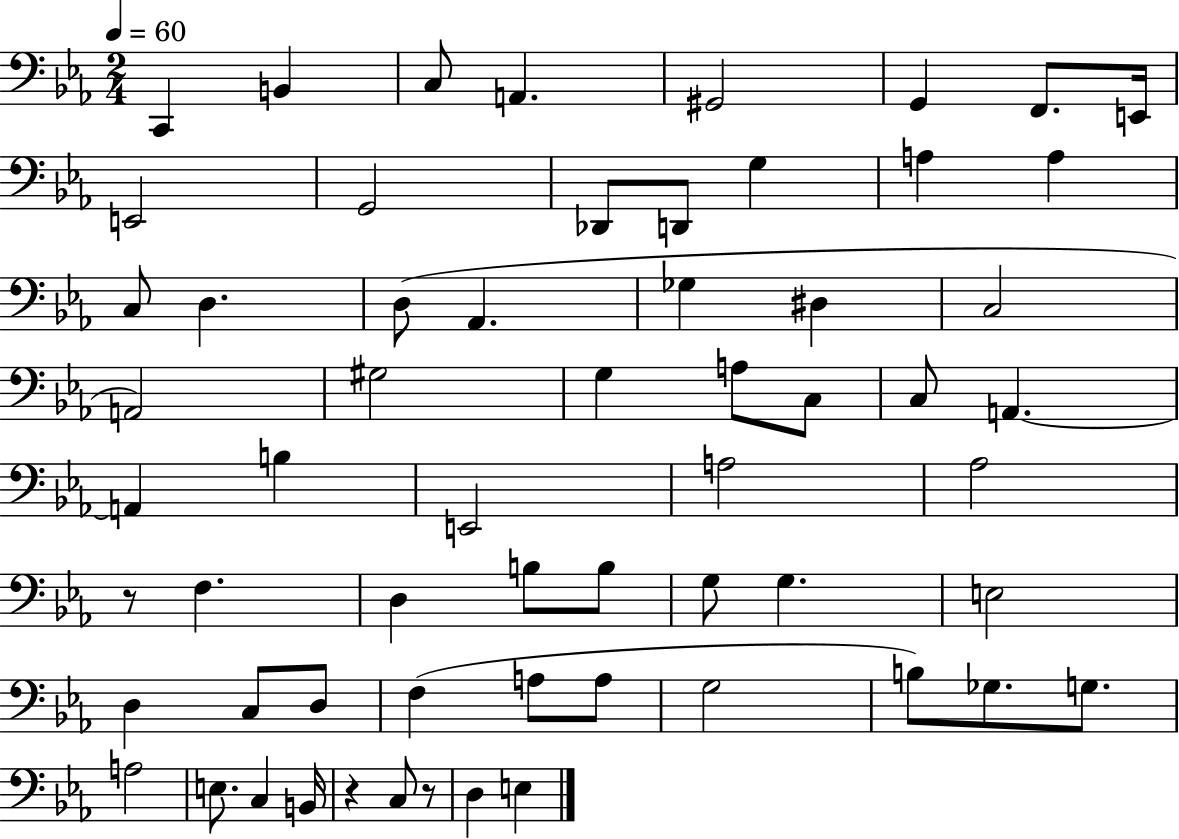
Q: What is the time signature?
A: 2/4